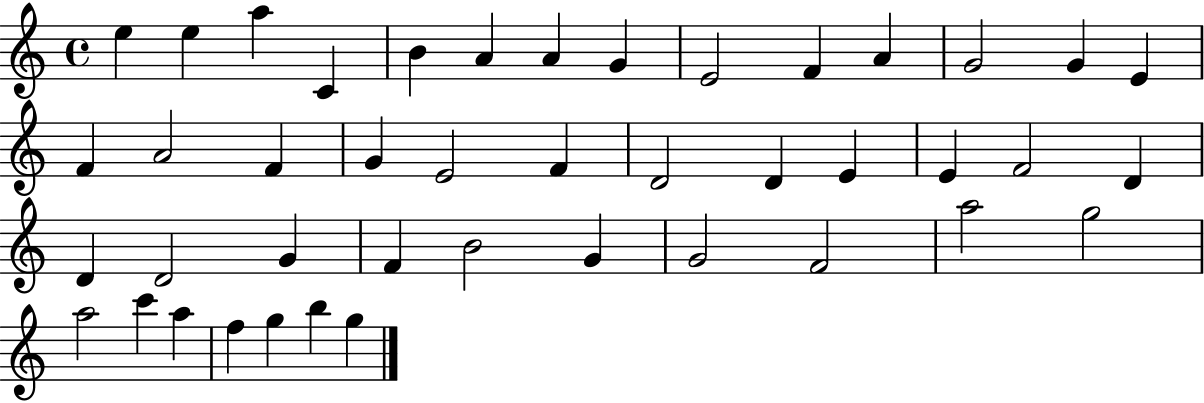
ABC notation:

X:1
T:
M:C
L:1/8
K:C
e2 e2 a2 C2 | B2 A2 A2 G2 | E4 F2 A2 | G4 G2 E2 |
F2 A4 F2 | G2 E4 F2 | D4 D2 E2 | E2 F4 D2 |
D2 D4 G2 | F2 B4 G2 | G4 F4 | a4 g4 |
a4 c'2 a2 | f2 g2 b2 g2 |]